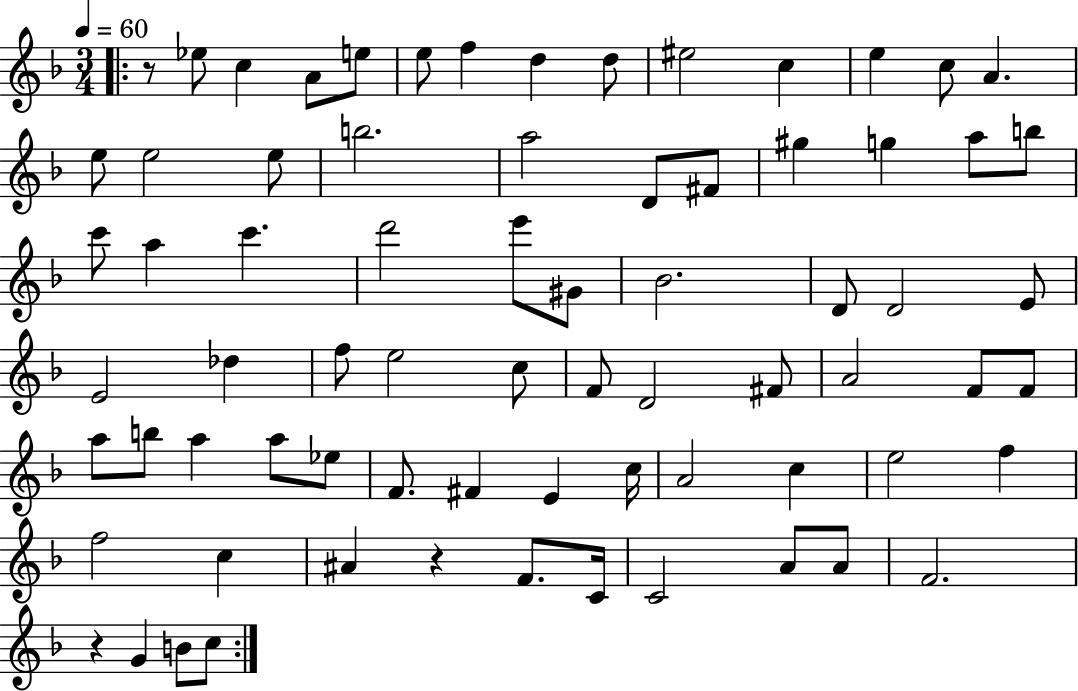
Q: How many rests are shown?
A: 3